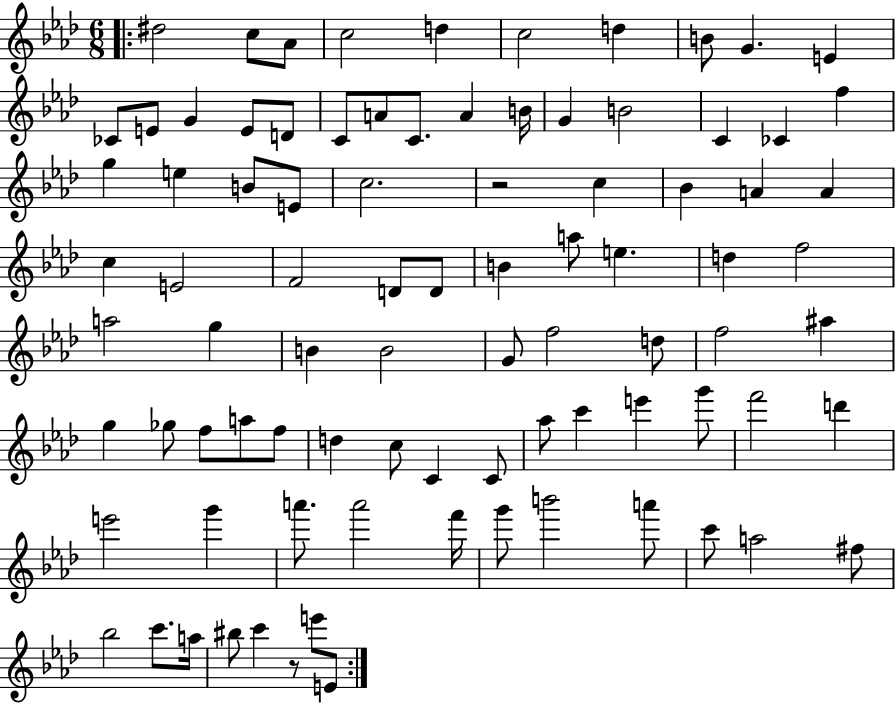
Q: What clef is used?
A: treble